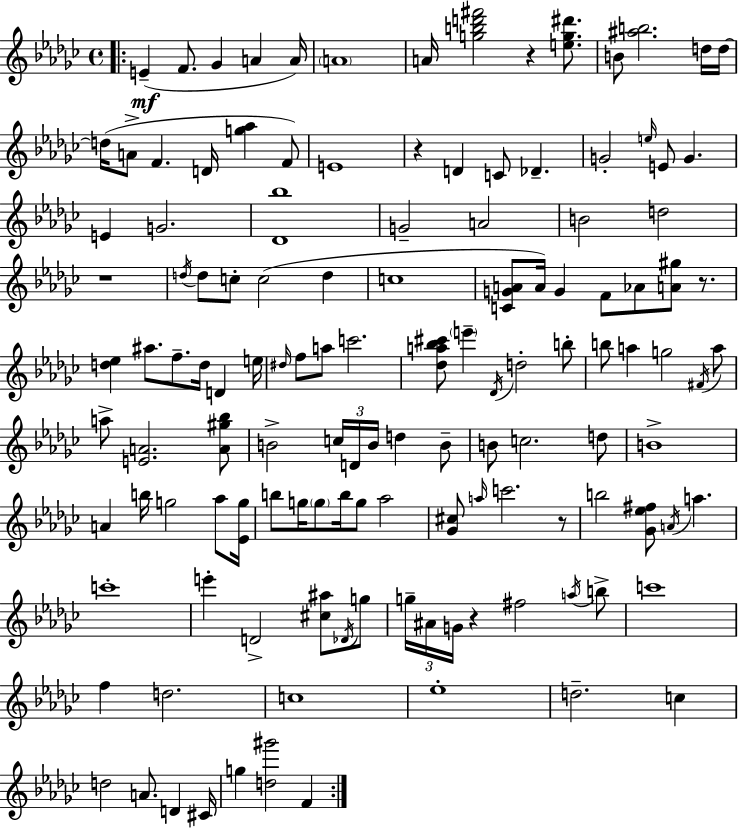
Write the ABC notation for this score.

X:1
T:
M:C
L:1/8
K:Ebm
|: (!mf!!tenuto!=E2 F3/2 G2 =A2 =A/2) | =A8 | =A/2 [=g=b=d'^f']4 z2 [=e=g^d']3/2 | =B [^a=b]6 =d/2 =d/2- |
(=d/2 !accent!=A F3 =D/2 [=g_a]2 F) | =E8 | z2 =D2 =C !tenuto!_D3 | .=G4 {=e/2} =E =G3 |
=E2 =G6 | [Db]8 | !tenuto!=G4 =A4 | =B4 =d4 |
z8 | {/=d/2} =d .=c (=c4 =d2 | =c8 | [=C=G=A] =A/2) =G2 F _A [=A^g] z3/2 |
[=de]2 ^a3/2 !tenuto!f3/2 =d/2 =D2 =e/2 | {^d/2} f =a =c'6 | [d=ab^c'] !tenuto!=e'2 {/D/2} .=d4 .=b | =b =a2 =g4 {/^F/2} =a |
!accent!=a [=E=A]6 [=A^gb] | !accent!=B4 (3=c/2 =D/2 =B/2 =d2 !tenuto!=B | =B =c6 =d | !accent!=B8 |
=A2 =b/2 =g4 _a [E=g]/2 | =b =g/2 =g =b/2 =g a4 | [G^c] {=a/2} =c'6 z | =b4 [Ge^f] {/=A/2} =a3 |
.=c'8 | .=e'2 !accent!=D4 [^c^a] {/_D/2} =g | (3!tenuto!=g/2 ^A/2 =G/2 z2 ^f4 {/=a/2} !accent!=b | =c'8 |
f2 =d6 | =c8 | .e8 | !tenuto!=d6 =c2 |
=d4 =A3/2 =D2 ^C/2 | =g2 [=d^g']4 F2 :|